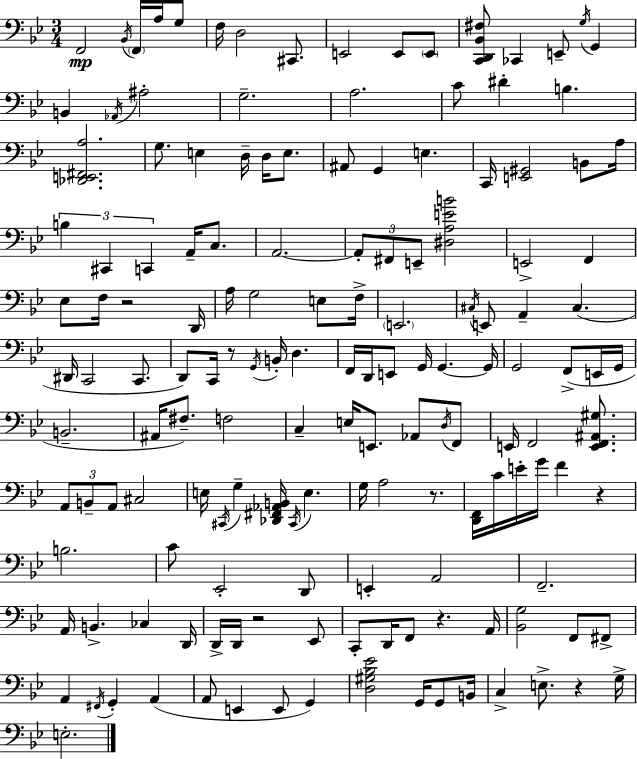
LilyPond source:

{
  \clef bass
  \numericTimeSignature
  \time 3/4
  \key bes \major
  f,2\mp \acciaccatura { bes,16 } \parenthesize f,16 a16 g8 | f16 d2 cis,8. | e,2 e,8 \parenthesize e,8 | <c, d, bes, fis>8 ces,4 e,8-- \acciaccatura { g16 } g,4 | \break b,4 \acciaccatura { aes,16 } ais2-. | g2.-- | a2. | c'8 dis'4-. b4. | \break <des, e, fis, a>2. | g8. e4 d16-- d16 e8. | ais,8 g,4 e4. | c,16 <e, gis,>2 b,8 a16 | \break \tuplet 3/2 { b4 cis,4 c,4 } a,16-- c8. | a,2.~ | \tuplet 3/2 { a,8-. fis,8 e,8-- } <dis a e' b'>2 | e,2-> f,4 | \break ees8 f16 r2 d,16 | a16 g2 e8 f16-> | \parenthesize e,2. | \acciaccatura { cis16 } e,8 a,4-- cis4.( | \break dis,16 c,2 c,8. | d,8) c,16 r8 \acciaccatura { g,16 } b,16-. d4. | f,16 d,16 e,8 g,16 g,4.~ g,16 | g,2 f,8->( e,16 g,16 | \break b,2.-- | ais,16 fis8.--) f2 | c4-- e16 e,8. aes,8 \acciaccatura { d16 } f,8 | e,16 f,2 <e, f, ais, gis>8. | \break \tuplet 3/2 { a,8 b,8-- a,8 } cis2 | e16 \acciaccatura { cis,16 } g4-- <des, fis, aes, b,>16 \acciaccatura { cis,16 } e4. | g16 a2 r8. | <d, f,>16 c'16 e'16-. g'16 f'4 r4 | \break b2. | c'8 ees,2-. d,8 | e,4-. a,2 | f,2.-- | \break a,16 b,4.-> ces4 d,16 | d,16-> d,16 r2 ees,8 | c,8-. d,16 f,8 r4. a,16 | <bes, g>2 f,8 fis,8-> | \break a,4 \acciaccatura { fis,16 } g,4-. a,4( | a,8 e,4 e,8 g,4) | <d gis bes ees'>2 g,16 g,8 b,16 | c4-> e8.-> r4 g16-> | \break e2.-. | \bar "|."
}